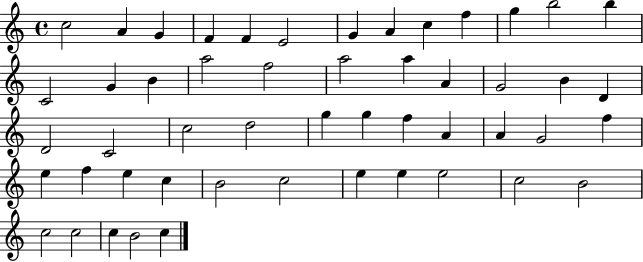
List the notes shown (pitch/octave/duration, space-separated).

C5/h A4/q G4/q F4/q F4/q E4/h G4/q A4/q C5/q F5/q G5/q B5/h B5/q C4/h G4/q B4/q A5/h F5/h A5/h A5/q A4/q G4/h B4/q D4/q D4/h C4/h C5/h D5/h G5/q G5/q F5/q A4/q A4/q G4/h F5/q E5/q F5/q E5/q C5/q B4/h C5/h E5/q E5/q E5/h C5/h B4/h C5/h C5/h C5/q B4/h C5/q